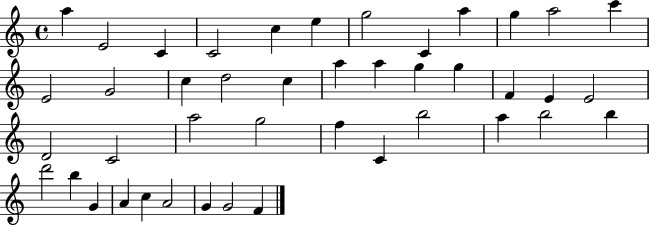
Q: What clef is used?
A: treble